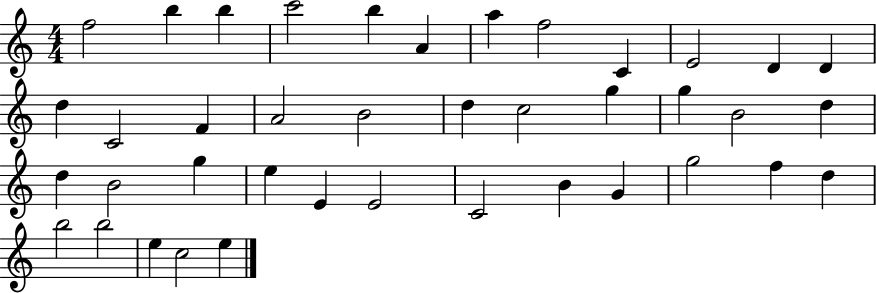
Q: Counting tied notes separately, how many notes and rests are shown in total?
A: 40